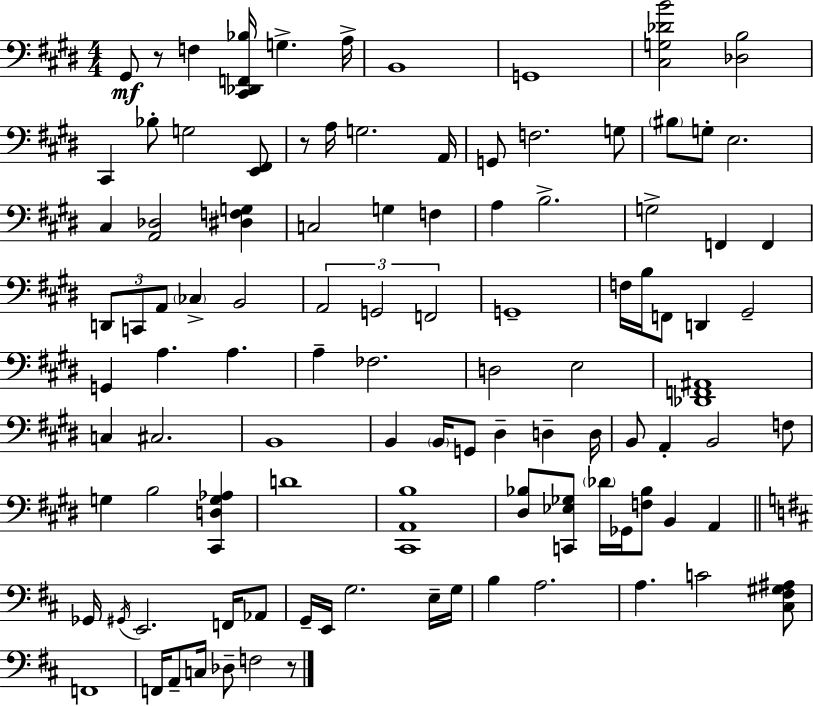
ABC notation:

X:1
T:
M:4/4
L:1/8
K:E clef=bass
!mf!G,, z =F,2 [C,,_D,,=F,,_B,]/2 !accent!=G,3 !accent!A,/2 | B,,8 | =G,,8 | [C,=G,_DB]4 [_D,B,]4 |
C,,2 ._B, =G,4 [E,,F,,] | z A,/2 =G,6 A,,/2 | =G,, =F,6 =G, | ^B, .=G, E,6 |
C,2 [A,,_D,]4 [^D,=F,=G,]2 | =C,4 =G,2 =F,2 | A,2 !accent!B,6 | !accent!=G,4 =F,,2 =F,,2 |
(3=D,, =C,, A,, !accent!_C,2 B,,4 | (3A,,4 =G,,4 =F,,4 | !tenuto!=G,,8 | =F,/2 B,/2 =F,, =D,,2 !tenuto!G,,4 |
=G,,2 A,3 A,3 | !tenuto!A,2 _F,6 | =D,4 E,4 | [_D,,=F,,^A,,]8 |
=C,2 ^C,6 | B,,8 | B,,2 B,,/2 =G,, !tenuto!D,2 !tenuto!=D,2 =D,/2 | B,, .A,,2 B,,4 =F, |
=G,2 B,4 [C,,=D,=G,_A,]2 | =D8 | [C,,A,,B,]8 | [D,_B,] [=C,,_E,_G,] _D/2 _G,,/2 [=F,_B,] =B,,2 A,,2 ||
K:Bm clef=bass
_G,,/2 {/^G,,/2} E,,6 =F,,/2 _A,, | !tenuto!G,,/2 E,,/2 G,6 !tenuto!E,/2 G,/2 | B,2 A,6 | A,3 =C4 [^C,F,^G,^A,] |
=F,,8 | =F,,/2 !tenuto!A,, =C,/2 !tenuto!_D, =F,4 z |]